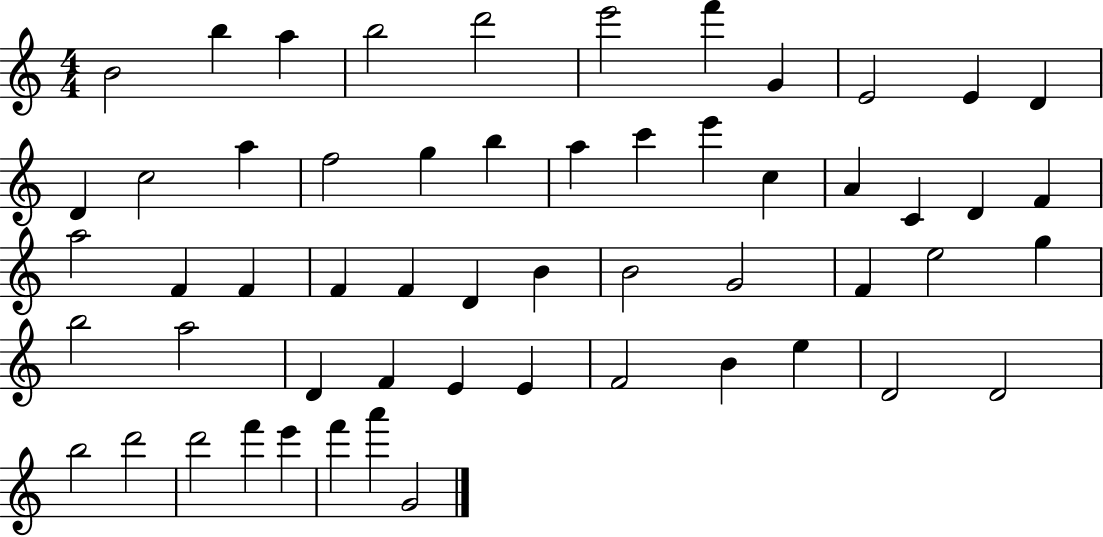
X:1
T:
M:4/4
L:1/8
K:C
B4 b2 a2 | b4 d'4 | e'4 f'2 G2 | E4 E2 D2 |
D2 c4 a2 | f4 g2 b2 | a2 c'2 e'2 c2 | A2 C2 D2 F2 |
a4 F2 F2 | F2 F2 D2 B2 | B4 G4 | F2 e4 g2 |
b4 a4 | D2 F2 E2 E2 | F4 B2 e2 | D4 D4 |
b4 d'4 | d'4 f'2 e'2 | f'2 a'2 G4 |]